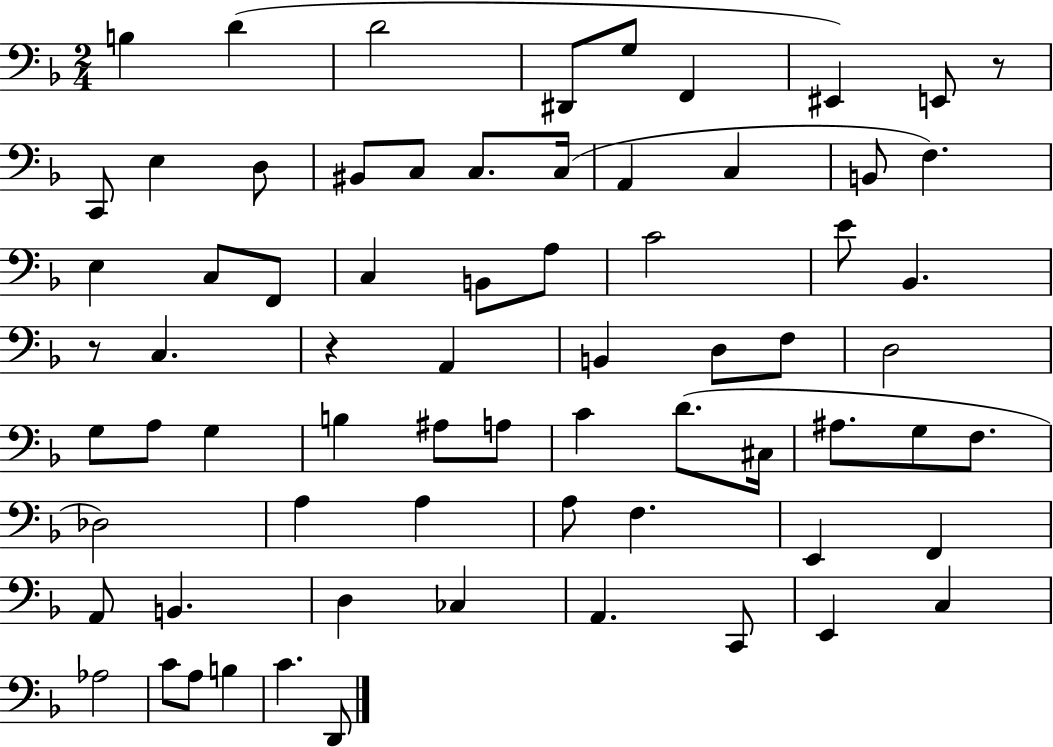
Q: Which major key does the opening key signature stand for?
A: F major